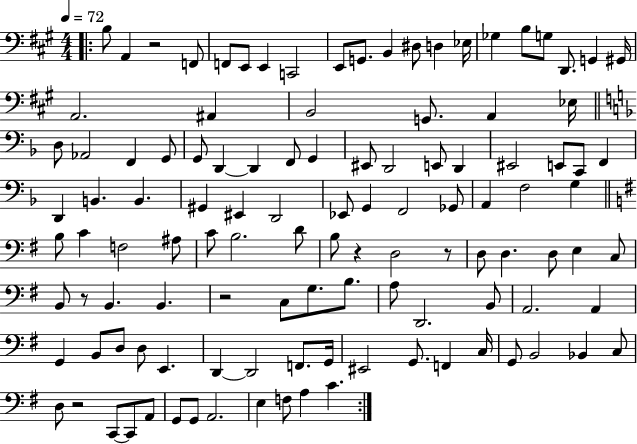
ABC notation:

X:1
T:
M:4/4
L:1/8
Q:1/4=72
K:A clef=bass
|: B, A,,2 z4 =F,, | =F,, E,, E,,2 =C,,4 | E,, =G,,3/2 B,,2 ^D, =D,2 _E,/2 | _G,2 B, =G, D,,3/2 =G,,2 ^G,,/2 |
A,,6 ^A,,2 | B,,4 =G,,3/2 A,,2 _E,/2 ||
K:F clef=bass
D, _A,,4 F,,2 G,, | G,, D,,2- D,,2 F,, G,,2 | ^E,, D,,4 =E,, D,,2 | ^E,,4 =E,, C,, F,,2 |
D,,2 =B,,3 =B,,3 | ^G,,2 ^E,,2 D,,4 | _E,, G,,2 F,,4 _G,, | A,,2 F,4 G,2 ||
K:G clef=bass
B, C2 =F,4 ^A, | C B,6 D | B, z2 D,4 z | D, D,3 D, E,2 C, |
B,, z B,,3 B,,3 | z4 C, G,3/2 B,3/2 | A, D,,6 B,, | A,,6 A,,2 |
G,,2 B,, D, D, E,,3 | D,,2- D,,4 =F,,3/2 G,,/2 | ^E,,4 G,,3/2 =F,,2 C,/2 | G,, B,,4 _B,,2 C, |
D, z4 C,,- C,, A,, | G,, G,, A,,6 | E,2 =F, A,2 C3 :|